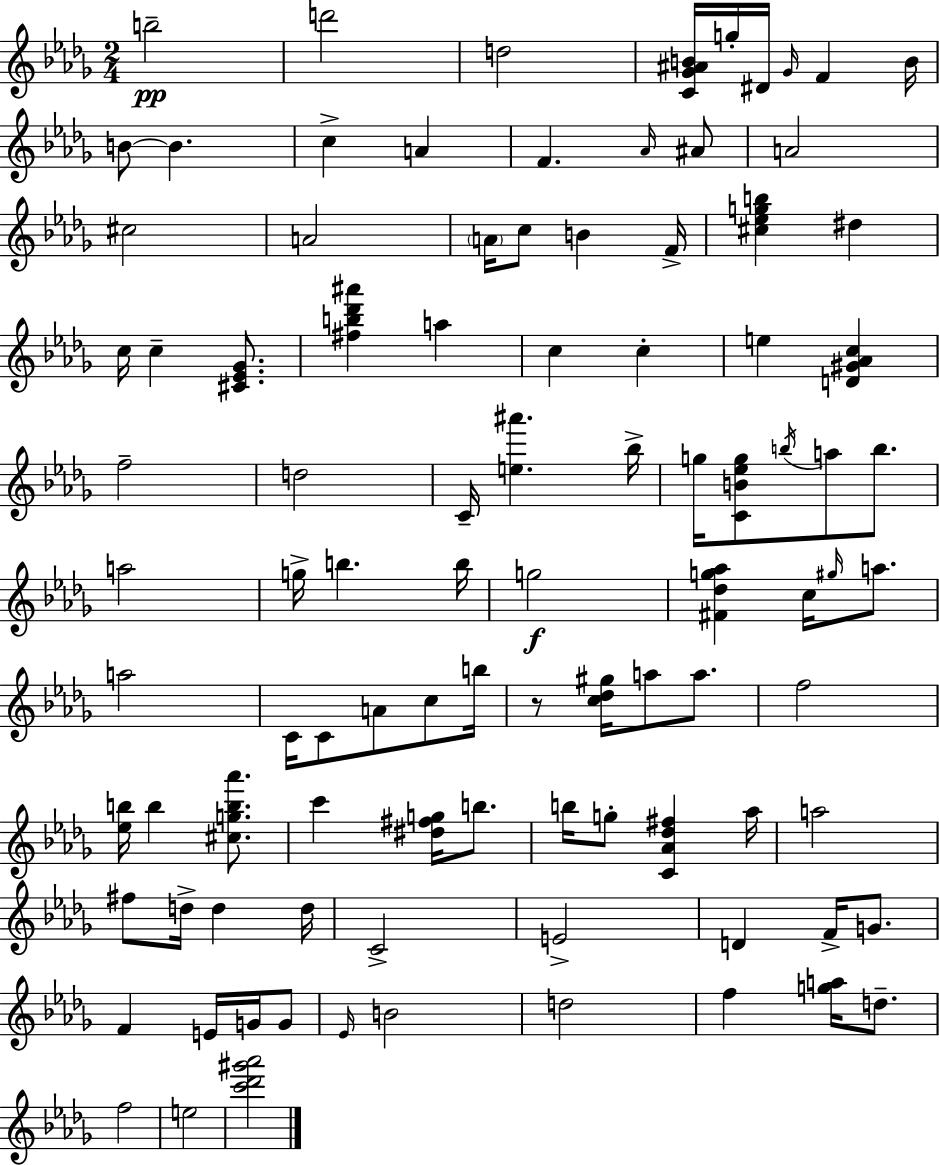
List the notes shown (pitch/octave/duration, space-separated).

B5/h D6/h D5/h [C4,Gb4,A#4,B4]/s G5/s D#4/s {Gb4/s} F4/q B4/s B4/e B4/q. C5/q A4/q F4/q. {Ab4/s} A#4/e A4/h C#5/h A4/h A4/s C5/e B4/q F4/s [C#5,Eb5,G5,B5]/q D#5/q C5/s C5/q [C#4,Eb4,Gb4]/e. [F#5,B5,Db6,A#6]/q A5/q C5/q C5/q E5/q [D4,G#4,Ab4,C5]/q F5/h D5/h C4/s [E5,A#6]/q. Bb5/s G5/s [C4,B4,Eb5,G5]/e {B5/s} A5/e B5/e. A5/h G5/s B5/q. B5/s G5/h [F#4,Db5,G5,Ab5]/q C5/s {G#5/s} A5/e. A5/h C4/s C4/e A4/e C5/e B5/s R/e [C5,Db5,G#5]/s A5/e A5/e. F5/h [Eb5,B5]/s B5/q [C#5,G5,B5,Ab6]/e. C6/q [D#5,F#5,G5]/s B5/e. B5/s G5/e [C4,Ab4,Db5,F#5]/q Ab5/s A5/h F#5/e D5/s D5/q D5/s C4/h E4/h D4/q F4/s G4/e. F4/q E4/s G4/s G4/e {Eb4/s} B4/h D5/h F5/q [G5,A5]/s D5/e. F5/h E5/h [C6,Db6,G#6,Ab6]/h